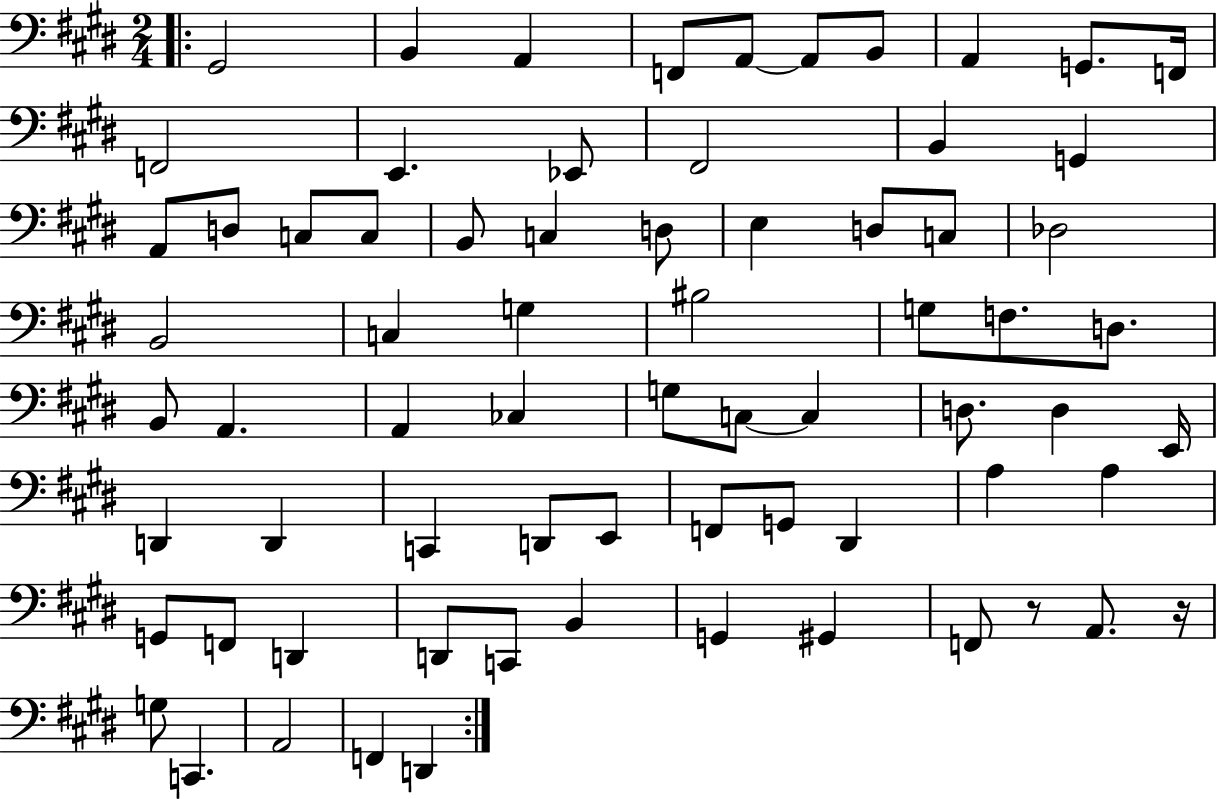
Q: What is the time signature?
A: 2/4